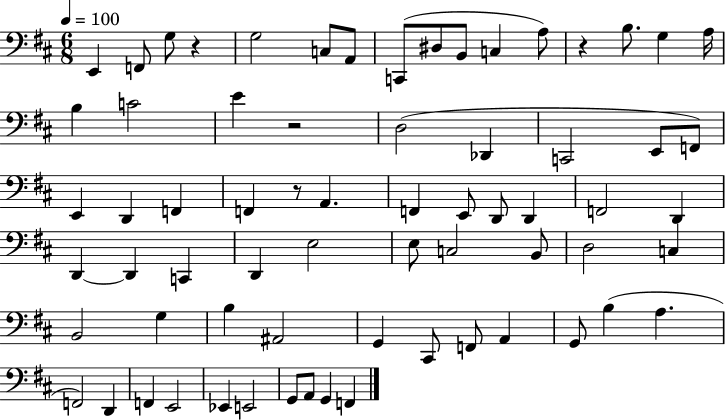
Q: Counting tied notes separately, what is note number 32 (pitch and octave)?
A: F2